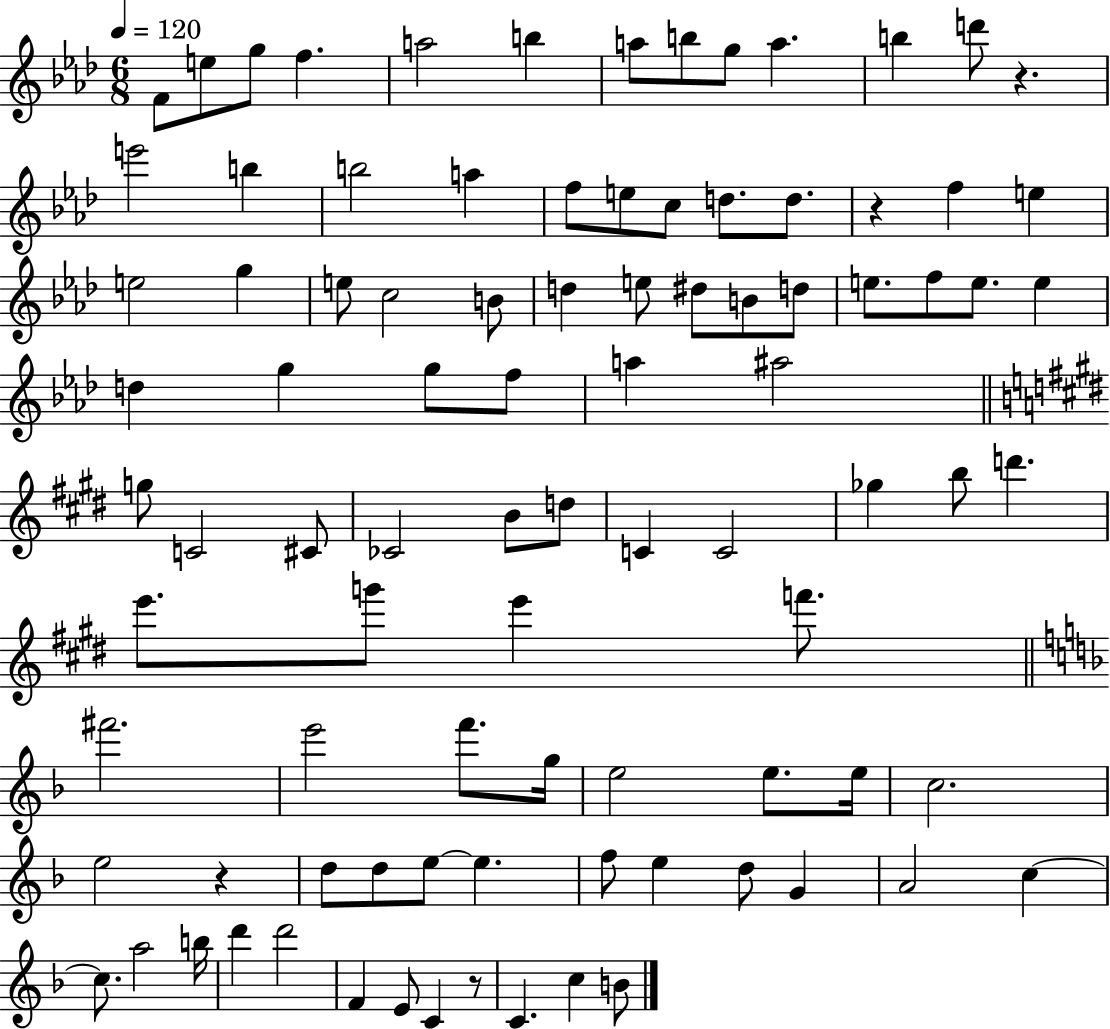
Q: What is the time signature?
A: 6/8